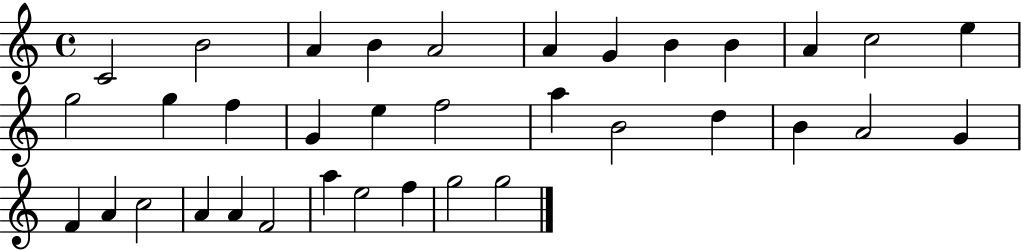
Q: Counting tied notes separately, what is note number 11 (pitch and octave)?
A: C5